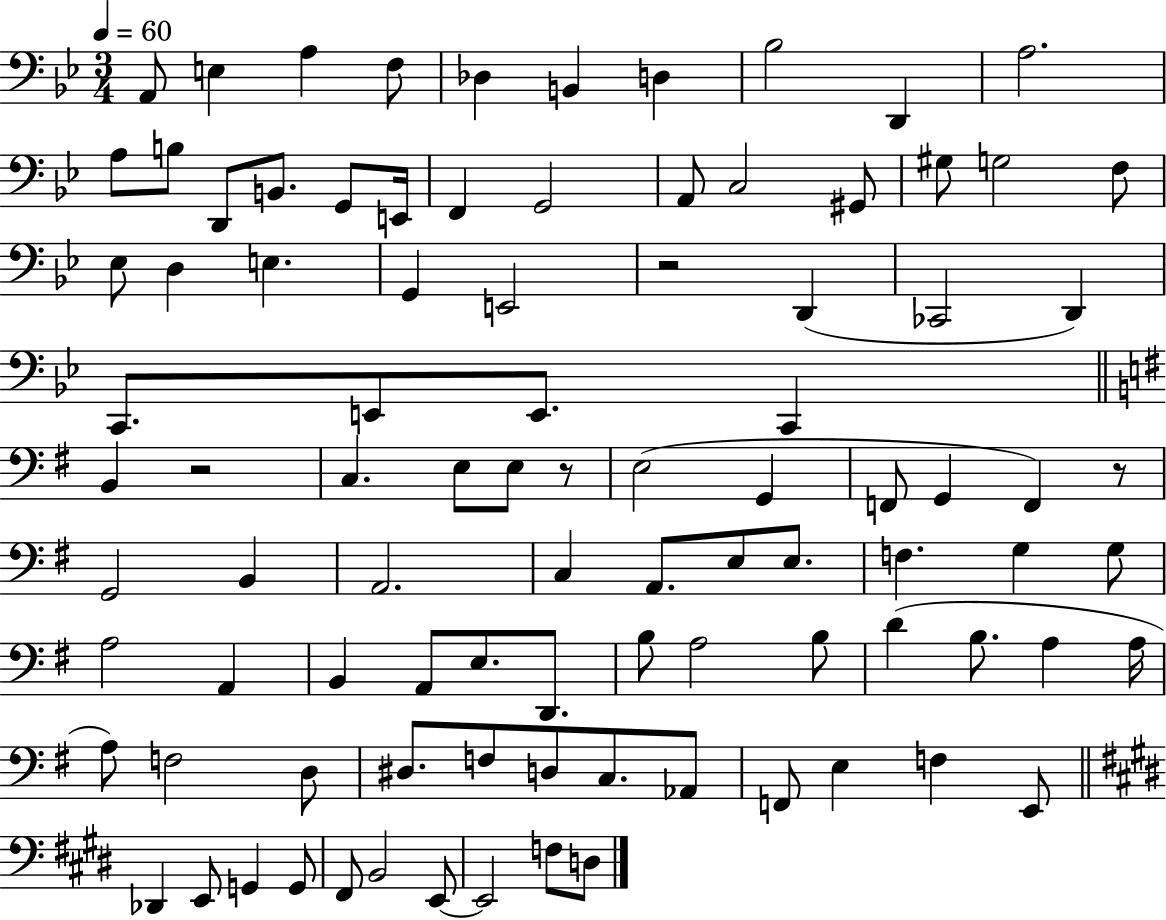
{
  \clef bass
  \numericTimeSignature
  \time 3/4
  \key bes \major
  \tempo 4 = 60
  a,8 e4 a4 f8 | des4 b,4 d4 | bes2 d,4 | a2. | \break a8 b8 d,8 b,8. g,8 e,16 | f,4 g,2 | a,8 c2 gis,8 | gis8 g2 f8 | \break ees8 d4 e4. | g,4 e,2 | r2 d,4( | ces,2 d,4) | \break c,8. e,8 e,8. c,4 | \bar "||" \break \key e \minor b,4 r2 | c4. e8 e8 r8 | e2( g,4 | f,8 g,4 f,4) r8 | \break g,2 b,4 | a,2. | c4 a,8. e8 e8. | f4. g4 g8 | \break a2 a,4 | b,4 a,8 e8. d,8. | b8 a2 b8 | d'4( b8. a4 a16 | \break a8) f2 d8 | dis8. f8 d8 c8. aes,8 | f,8 e4 f4 e,8 | \bar "||" \break \key e \major des,4 e,8 g,4 g,8 | fis,8 b,2 e,8~ | e,2 f8 d8 | \bar "|."
}